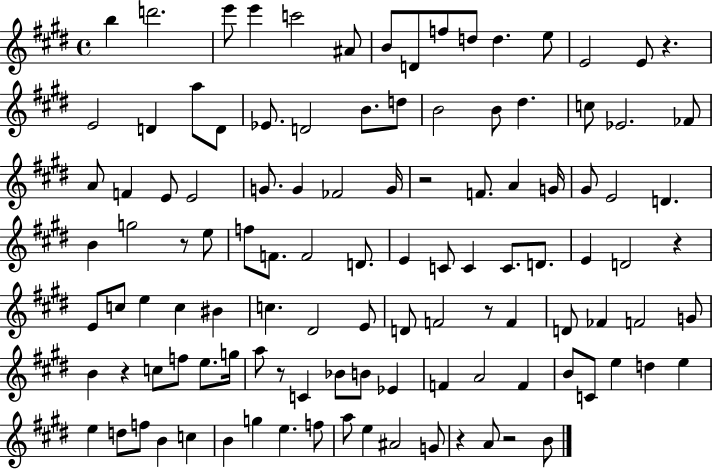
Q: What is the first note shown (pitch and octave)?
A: B5